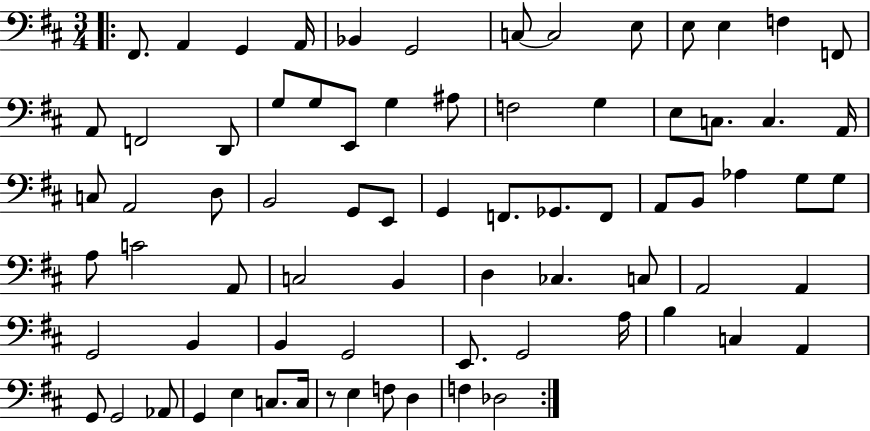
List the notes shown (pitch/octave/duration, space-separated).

F#2/e. A2/q G2/q A2/s Bb2/q G2/h C3/e C3/h E3/e E3/e E3/q F3/q F2/e A2/e F2/h D2/e G3/e G3/e E2/e G3/q A#3/e F3/h G3/q E3/e C3/e. C3/q. A2/s C3/e A2/h D3/e B2/h G2/e E2/e G2/q F2/e. Gb2/e. F2/e A2/e B2/e Ab3/q G3/e G3/e A3/e C4/h A2/e C3/h B2/q D3/q Cb3/q. C3/e A2/h A2/q G2/h B2/q B2/q G2/h E2/e. G2/h A3/s B3/q C3/q A2/q G2/e G2/h Ab2/e G2/q E3/q C3/e. C3/s R/e E3/q F3/e D3/q F3/q Db3/h